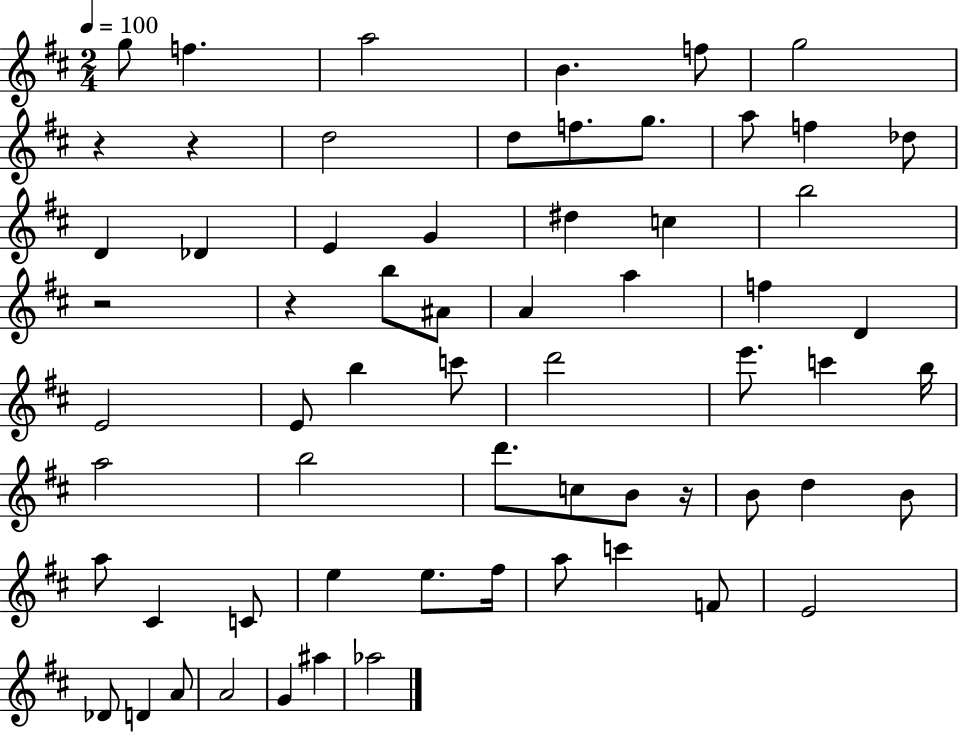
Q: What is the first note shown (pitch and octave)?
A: G5